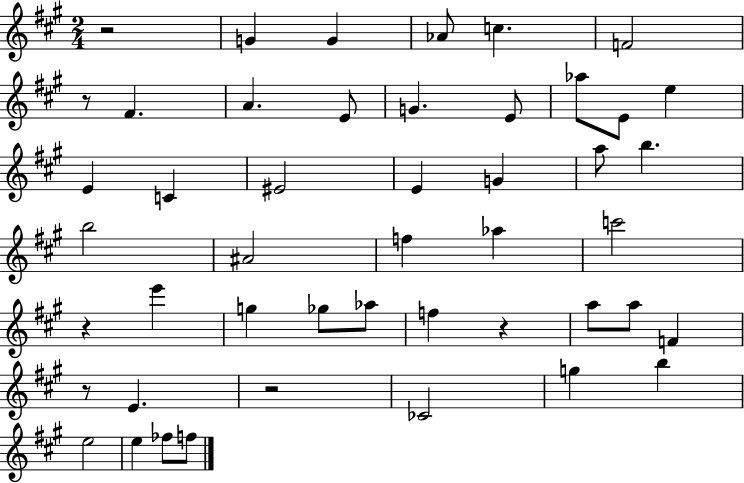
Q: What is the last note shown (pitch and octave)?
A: F5